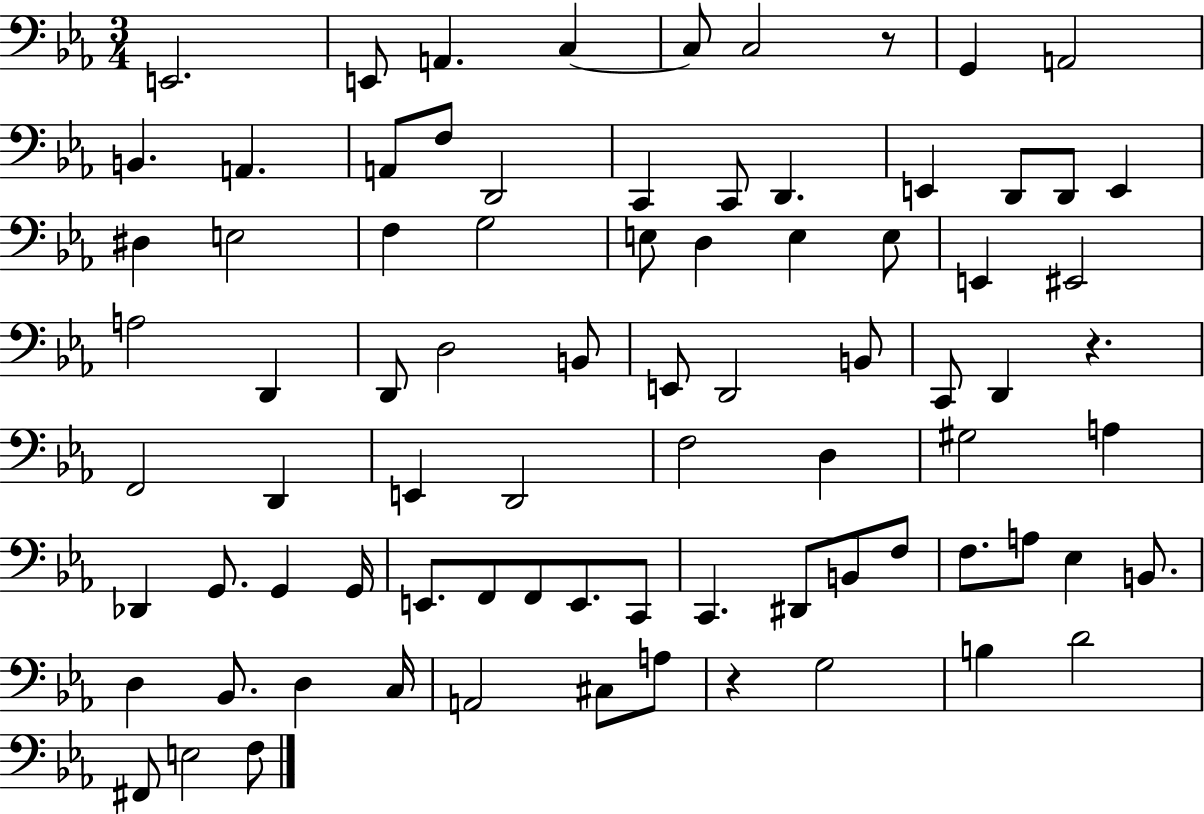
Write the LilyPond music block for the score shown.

{
  \clef bass
  \numericTimeSignature
  \time 3/4
  \key ees \major
  e,2. | e,8 a,4. c4~ | c8 c2 r8 | g,4 a,2 | \break b,4. a,4. | a,8 f8 d,2 | c,4 c,8 d,4. | e,4 d,8 d,8 e,4 | \break dis4 e2 | f4 g2 | e8 d4 e4 e8 | e,4 eis,2 | \break a2 d,4 | d,8 d2 b,8 | e,8 d,2 b,8 | c,8 d,4 r4. | \break f,2 d,4 | e,4 d,2 | f2 d4 | gis2 a4 | \break des,4 g,8. g,4 g,16 | e,8. f,8 f,8 e,8. c,8 | c,4. dis,8 b,8 f8 | f8. a8 ees4 b,8. | \break d4 bes,8. d4 c16 | a,2 cis8 a8 | r4 g2 | b4 d'2 | \break fis,8 e2 f8 | \bar "|."
}